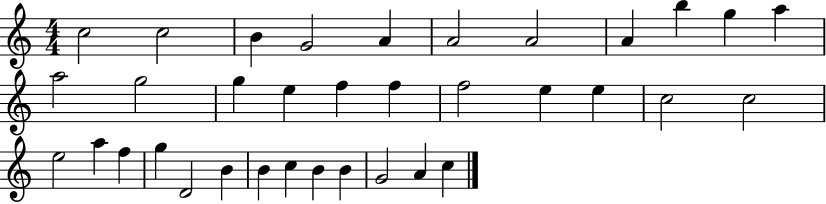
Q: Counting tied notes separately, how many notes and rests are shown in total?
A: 35